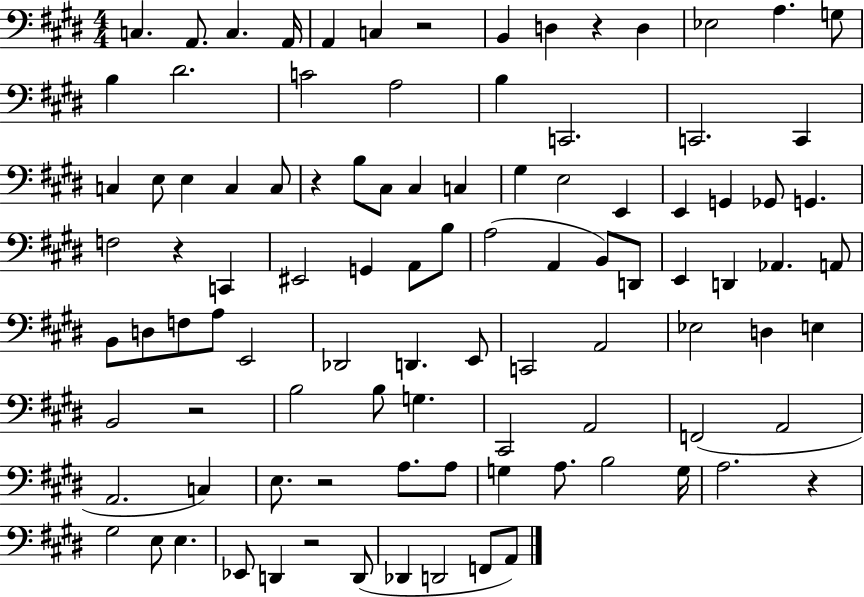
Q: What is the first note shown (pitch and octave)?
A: C3